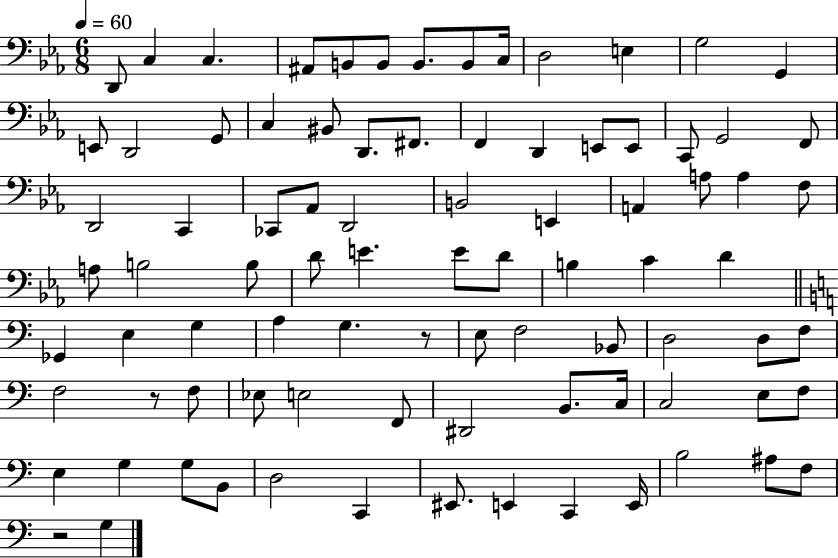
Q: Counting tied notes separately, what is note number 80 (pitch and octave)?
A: E2